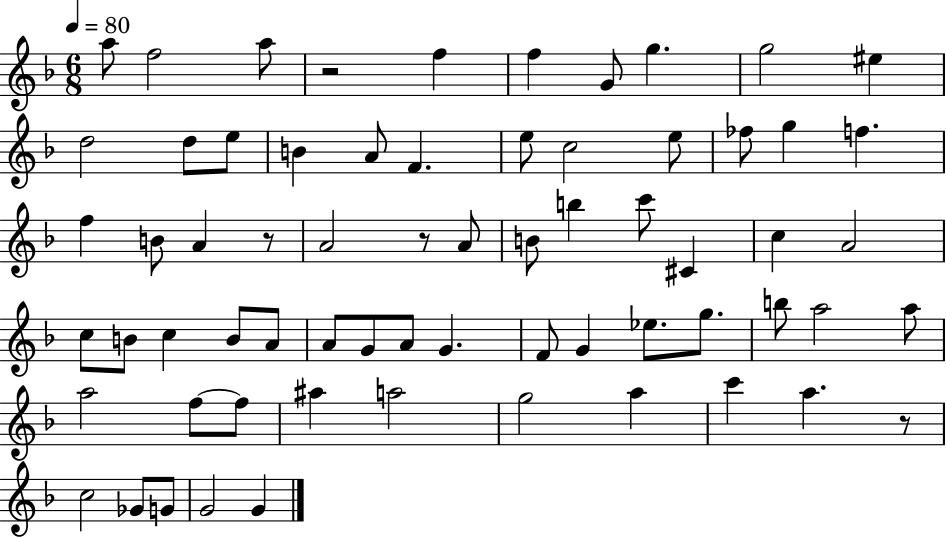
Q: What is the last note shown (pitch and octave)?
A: G4